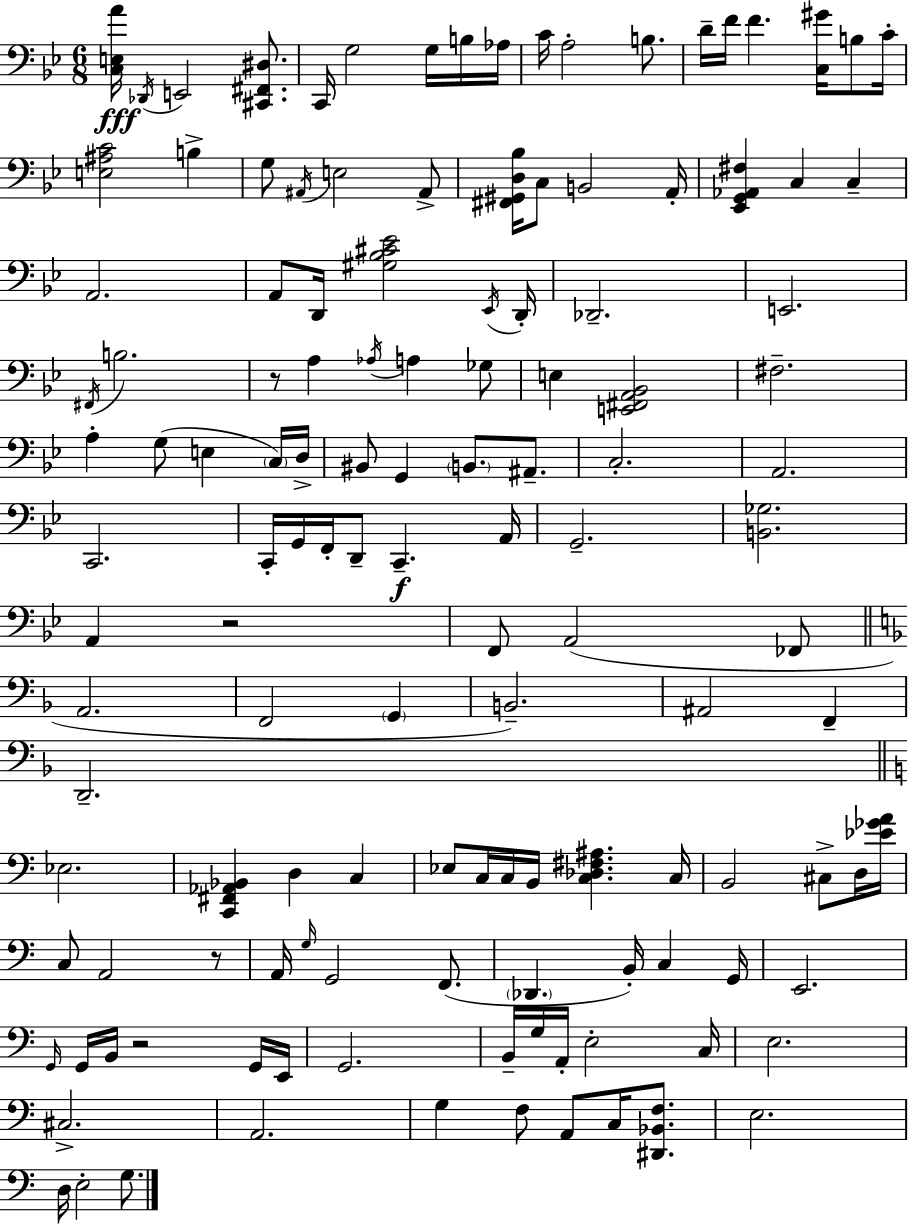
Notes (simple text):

[C3,E3,A4]/s {Db2/s} E2/h [C#2,F#2,D#3]/e. C2/s G3/h G3/s B3/s Ab3/s C4/s A3/h B3/e. D4/s F4/s F4/q. [C3,G#4]/s B3/e C4/s [E3,A#3,C4]/h B3/q G3/e {A#2/s} E3/h A#2/e [F#2,G#2,D3,Bb3]/s C3/e B2/h A2/s [Eb2,G2,Ab2,F#3]/q C3/q C3/q A2/h. A2/e D2/s [G#3,Bb3,C#4,Eb4]/h {Eb2/s} D2/s Db2/h. E2/h. {F#2/s} B3/h. R/e A3/q {Ab3/s} A3/q Gb3/e E3/q [E2,F#2,A2,Bb2]/h F#3/h. A3/q G3/e E3/q C3/s D3/s B#2/e G2/q B2/e. A#2/e. C3/h. A2/h. C2/h. C2/s G2/s F2/s D2/e C2/q. A2/s G2/h. [B2,Gb3]/h. A2/q R/h F2/e A2/h Fb2/e A2/h. F2/h G2/q B2/h. A#2/h F2/q D2/h. Eb3/h. [C2,F#2,Ab2,Bb2]/q D3/q C3/q Eb3/e C3/s C3/s B2/s [C3,Db3,F#3,A#3]/q. C3/s B2/h C#3/e D3/s [Eb4,Gb4,A4]/s C3/e A2/h R/e A2/s {G3/s} G2/h F2/e. Db2/q. B2/s C3/q G2/s E2/h. {G2/s} G2/s B2/s R/h G2/s E2/s G2/h. B2/s G3/s A2/s E3/h C3/s E3/h. C#3/h. A2/h. G3/q F3/e A2/e C3/s [D#2,Bb2,F3]/e. E3/h. D3/s E3/h G3/e.